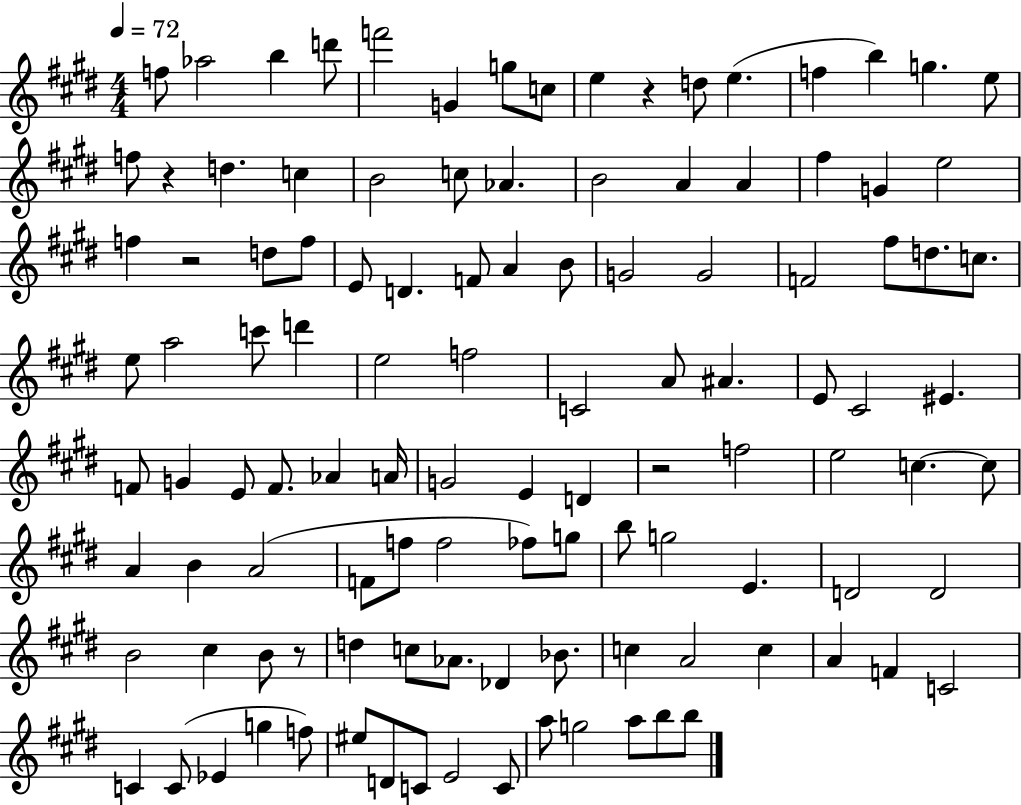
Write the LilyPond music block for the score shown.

{
  \clef treble
  \numericTimeSignature
  \time 4/4
  \key e \major
  \tempo 4 = 72
  f''8 aes''2 b''4 d'''8 | f'''2 g'4 g''8 c''8 | e''4 r4 d''8 e''4.( | f''4 b''4) g''4. e''8 | \break f''8 r4 d''4. c''4 | b'2 c''8 aes'4. | b'2 a'4 a'4 | fis''4 g'4 e''2 | \break f''4 r2 d''8 f''8 | e'8 d'4. f'8 a'4 b'8 | g'2 g'2 | f'2 fis''8 d''8. c''8. | \break e''8 a''2 c'''8 d'''4 | e''2 f''2 | c'2 a'8 ais'4. | e'8 cis'2 eis'4. | \break f'8 g'4 e'8 f'8. aes'4 a'16 | g'2 e'4 d'4 | r2 f''2 | e''2 c''4.~ c''8 | \break a'4 b'4 a'2( | f'8 f''8 f''2 fes''8) g''8 | b''8 g''2 e'4. | d'2 d'2 | \break b'2 cis''4 b'8 r8 | d''4 c''8 aes'8. des'4 bes'8. | c''4 a'2 c''4 | a'4 f'4 c'2 | \break c'4 c'8( ees'4 g''4 f''8) | eis''8 d'8 c'8 e'2 c'8 | a''8 g''2 a''8 b''8 b''8 | \bar "|."
}